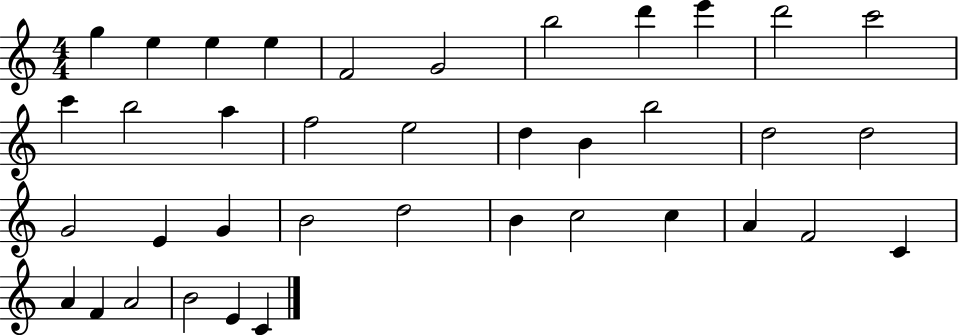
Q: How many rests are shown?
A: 0